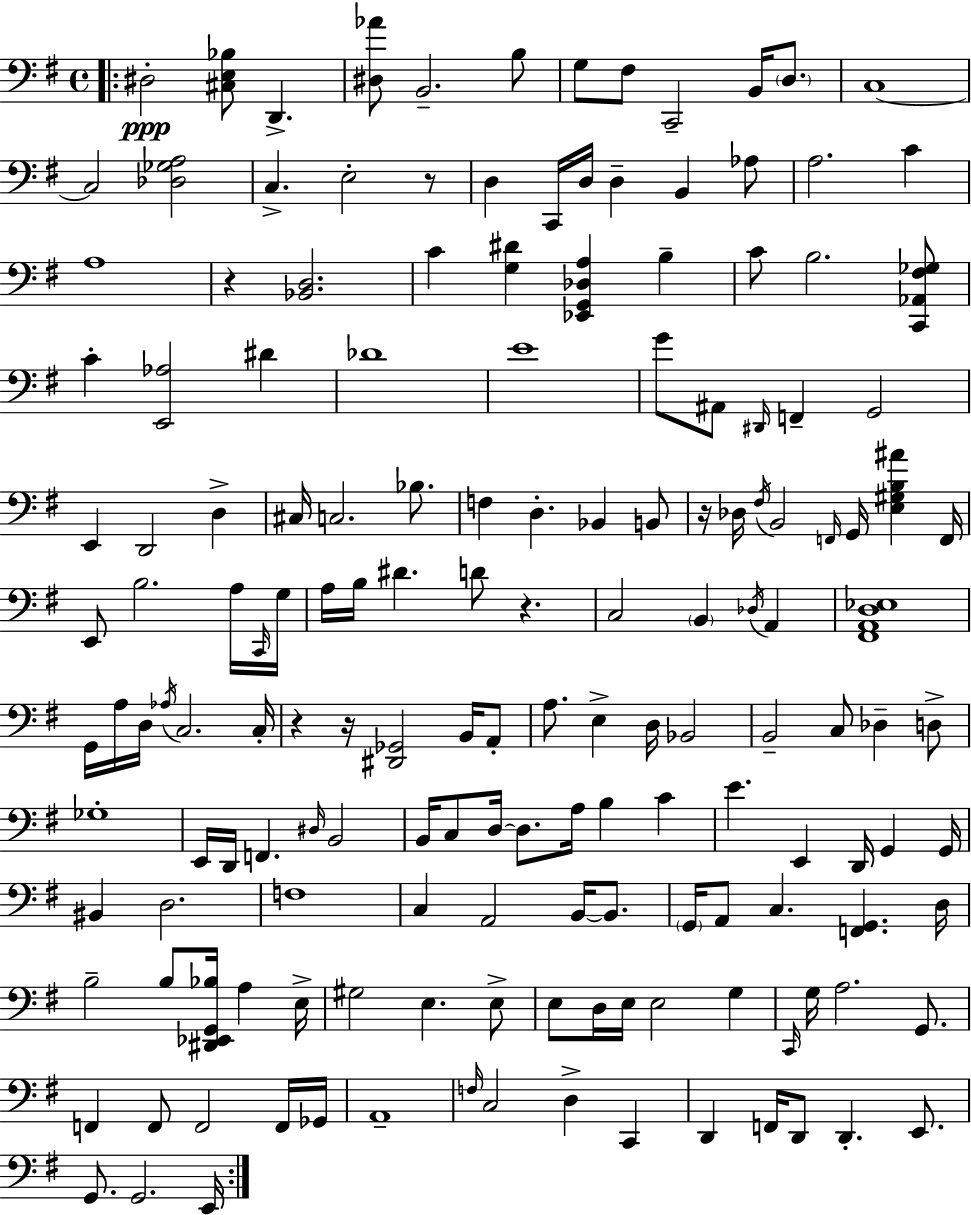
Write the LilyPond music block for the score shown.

{
  \clef bass
  \time 4/4
  \defaultTimeSignature
  \key g \major
  \repeat volta 2 { \bar ".|:" dis2-.\ppp <cis e bes>8 d,4.-> | <dis aes'>8 b,2.-- b8 | g8 fis8 c,2-- b,16 \parenthesize d8. | c1~ | \break c2 <des ges a>2 | c4.-> e2-. r8 | d4 c,16 d16 d4-- b,4 aes8 | a2. c'4 | \break a1 | r4 <bes, d>2. | c'4 <g dis'>4 <ees, g, des a>4 b4-- | c'8 b2. <c, aes, fis ges>8 | \break c'4-. <e, aes>2 dis'4 | des'1 | e'1 | g'8 ais,8 \grace { dis,16 } f,4-- g,2 | \break e,4 d,2 d4-> | cis16 c2. bes8. | f4 d4.-. bes,4 b,8 | r16 des16 \acciaccatura { fis16 } b,2 \grace { f,16 } g,16 <e gis b ais'>4 f,16 | \break e,8 b2. a16 \grace { c,16 } g16 | a16 b16 dis'4. d'8 r4. | c2 \parenthesize b,4 \acciaccatura { des16 } a,4 | <fis, a, d ees>1 | \break g,16 a16 d16 \acciaccatura { aes16 } c2. c16-. | r4 r16 <dis, ges,>2 b,16 a,8-. | a8. e4-> d16 bes,2 | b,2-- c8 des4-- d8-> | \break ges1-. | e,16 d,16 f,4. \grace { dis16 } b,2 | b,16 c8 d16~ d8. a16 b4 c'4 | e'4. e,4 d,16 g,4 g,16 | \break bis,4 d2. | f1 | c4 a,2 b,16~ b,8. | \parenthesize g,16 a,8 c4. <f, g,>4. d16 | \break b2-- b8 <dis, ees, g, bes>16 a4 e16-> | gis2 e4. e8-> | e8 d16 e16 e2 g4 | \grace { c,16 } g16 a2. g,8. | \break f,4 f,8 f,2 f,16 ges,16 | a,1-- | \grace { f16 } c2 d4-> c,4 | d,4 f,16 d,8 d,4.-. e,8. | \break g,8. g,2. e,16 | }
}